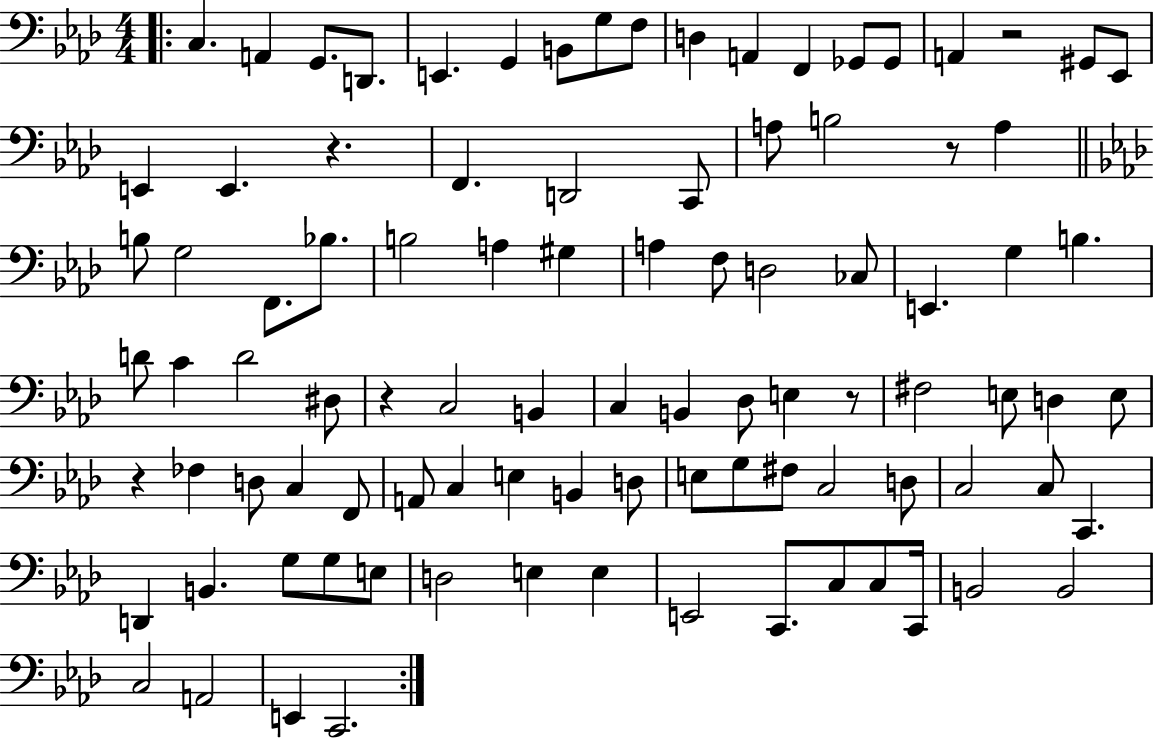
C3/q. A2/q G2/e. D2/e. E2/q. G2/q B2/e G3/e F3/e D3/q A2/q F2/q Gb2/e Gb2/e A2/q R/h G#2/e Eb2/e E2/q E2/q. R/q. F2/q. D2/h C2/e A3/e B3/h R/e A3/q B3/e G3/h F2/e. Bb3/e. B3/h A3/q G#3/q A3/q F3/e D3/h Cb3/e E2/q. G3/q B3/q. D4/e C4/q D4/h D#3/e R/q C3/h B2/q C3/q B2/q Db3/e E3/q R/e F#3/h E3/e D3/q E3/e R/q Fb3/q D3/e C3/q F2/e A2/e C3/q E3/q B2/q D3/e E3/e G3/e F#3/e C3/h D3/e C3/h C3/e C2/q. D2/q B2/q. G3/e G3/e E3/e D3/h E3/q E3/q E2/h C2/e. C3/e C3/e C2/s B2/h B2/h C3/h A2/h E2/q C2/h.